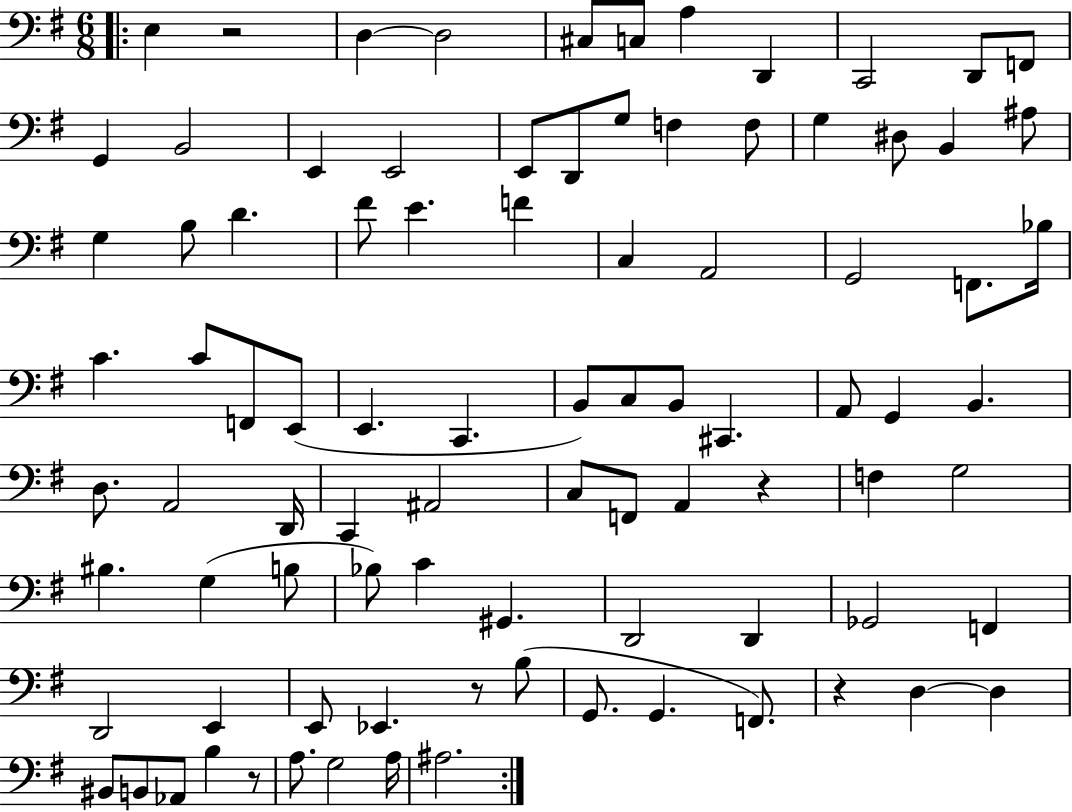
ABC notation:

X:1
T:
M:6/8
L:1/8
K:G clef=bass
|: E,2 z4 | D,2- D,4 | ^C, =C, A,2 D,,2 | C,,4 D,, =F,, |
G,,2 B,,4 | E,,2 E,,4 | E,, D,, G, =F,2 =F, | G,2 ^D, B,,2 ^A, |
G,2 B, D3 | F E3 =F2 | C,2 A,,4 | G,,4 =F,,3/2 _B,/2 |
C3 C =F,, (E,, | E,,3 C,,3 | B,,) C, B,, ^C,,3 | A,, G,,2 B,,3 |
D,3/2 A,,4 D,,/2 | C,,2 ^A,,4 | C, =F,, A,,2 z2 | =F,2 G,4 |
^B,3 (G,2 =B, | _B,) C2 ^G,,3 | D,,4 D,,2 | _G,,4 =F,,2 |
D,,4 E,,2 | E,, _E,,3 z (B, | G,,3/2 G,,3 =F,,3/2) | z2 D,2- D,2 |
^B,, =B,, _A,, =B,2 z | A,3/2 G,4 A,/2 | ^A,6 :|